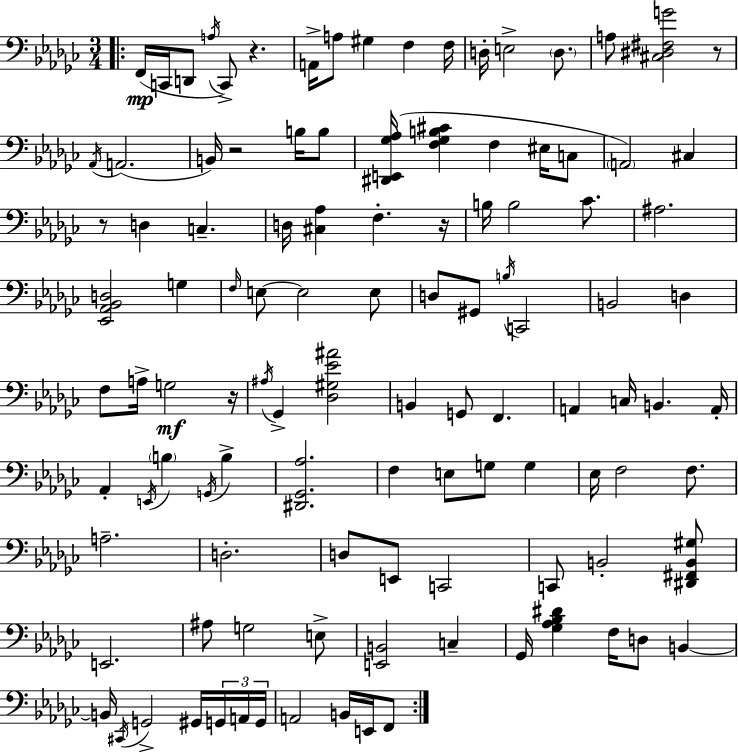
X:1
T:
M:3/4
L:1/8
K:Ebm clef=bass
|: (!mp!F,,/2 =C,,/2 =D,, {/=A,/2} !accent!=C,,) z3 | !accent!=A,,/2 =A, ^G,2 F,2 F,/2 | .=D,/2 !accent!=E,4 =D,3/2 | =A, [^C,^D,^F,=G]4 z |
{/A,,/2} (=A,,6 | =B,,/2) z4 =B,/2 =B, | ([^D,,=E,,G,A,]/2 [F,G,=B,^C]2 F,2 ^E,/2 =C, | =A,,4) ^C,2 |
z =D,2 !tenuto!=C,3 | =D,/2 [^C,A,]2 .F,3 z/2 | =B,/2 =B,4 C3/2 | ^A,6 |
[E,,A,,B,,=D,]4 =G,2 | {F,/2} =E,- =E,4 =E, | =D, ^G,, {/=B,/2} =C,,4 | =B,,4 =D,2 |
F, !accent!=A,/2 !mf!=G,4 z/2 | {/^A,/2} !accent!G,,2 [D,^G,E^A]4 | =B,,2 =G,, F,,3 | =A,,2 =C,/2 =B,,3 .=A,,/2 |
.A,,2 {/=E,,/2} =B,2 {/=G,,/2} !accent!=B,2 | [^D,,G,,A,]6 | F,2 =E, =G, =G,2 | E,/2 F,4 F,3/2 |
!tenuto!=A,6 | .=D,6 | =D, =E,, =C,,4 | =C,, .=B,,4 [^D,,^F,,=B,,^G,] |
=E,,6 | ^A, =G,4 !accent!=E, | [=E,,=B,,]4 !tenuto!=C,2 | G,,/2 [G,A,B,^D]2 F,/2 =D, =B,,2- |
=B,,/2 {/^C,,/2} !accent!=G,,4 ^G,,/2 (3=G,,/2 =A,,/2 =G,,/2 | =A,,4 =B,,/2 =E,,/2 F,, :|